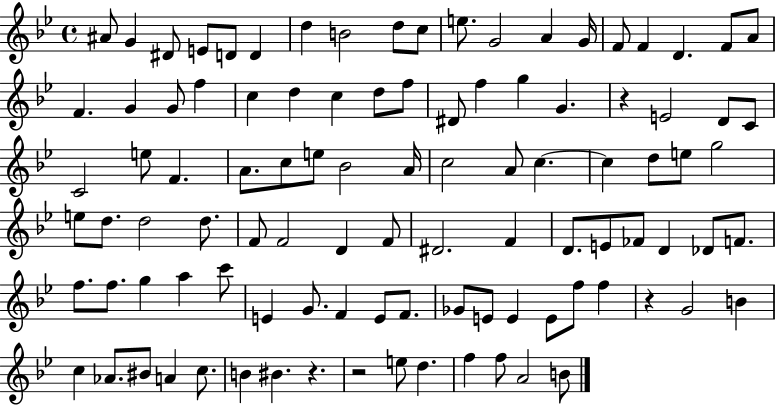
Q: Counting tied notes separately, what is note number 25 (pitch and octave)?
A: D5